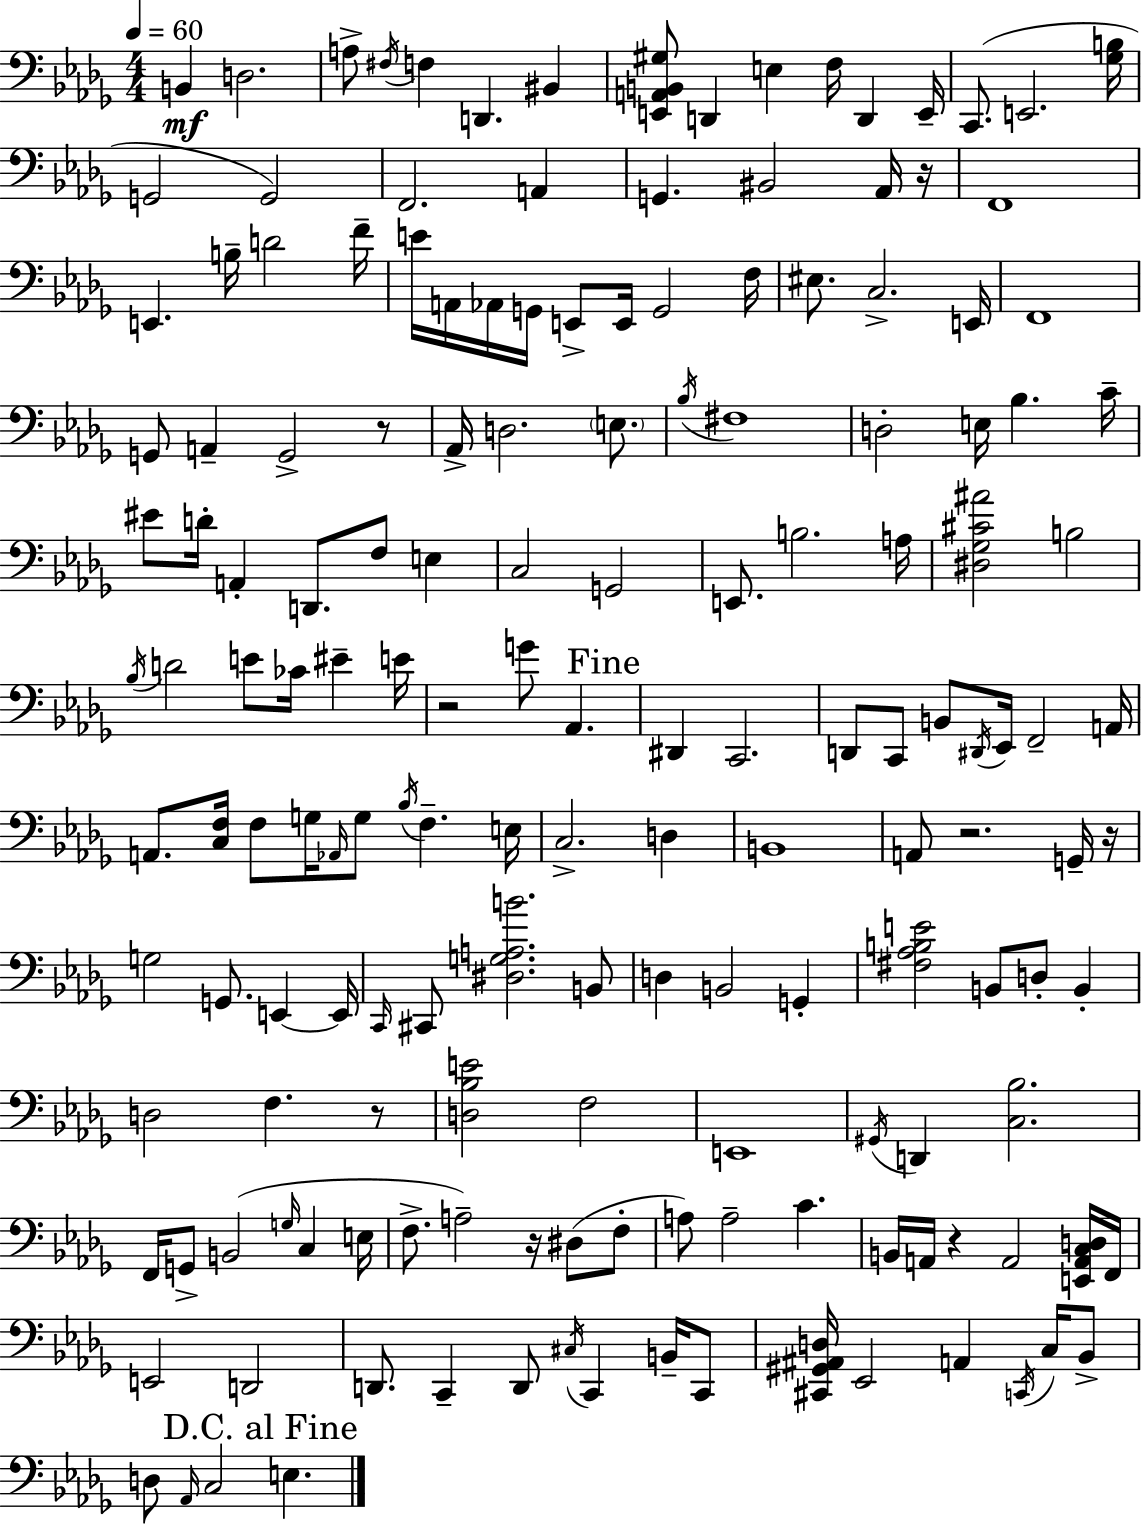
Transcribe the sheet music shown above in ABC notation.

X:1
T:
M:4/4
L:1/8
Q:1/4=60
K:Bbm clef=bass
!mf!=B,,2 =D,6 | !accent!=A, {/^F,/2} =F,2 =D,,3 ^B,,2 | [=E,,=A,,=B,,^G,] =D,,2 =E,2 F,/2 =D,,2 !tenuto!=E,,/2 | (C,,3/2 =E,,6 [G,=B,]/2 |
=G,,4 =G,,4) | F,,6 =A,,2 | =G,,3 ^B,,4 A,,/2 z/2 | F,,8 |
=E,,3 !tenuto!=B,/2 =D4 !tenuto!F/2 | =E/2 =A,,/2 _A,,/2 =G,,/2 !accent!=E,, =E,,/2 =G,,4 F,/2 | ^E,3/2 !accent!C,6 =E,,/2 | F,,8 |
=G,, !tenuto!=A,,2 !accent!=G,,4 z | !accent!A,,/2 =D,6 =E,3/2 | {/B,/2} ^F,8 | .=D,4 =E,/2 B,3 !tenuto!C/2 |
^E .=D/2 .=A,,2 =D,,3/2 F, =E,2 | C,4 =G,,4 | =E,,3/2 =B,6 =A,/2 | [^D,G,^C^A]4 =B,4 |
{/B,/2} =D4 =E _C/2 !tenuto!^E2 =E/2 | z4 =G A,,3 "^Fine"| ^D,,2 C,,6 | =D,, C,, =B,, {/^D,,/2} E,,/2 !tenuto!F,,4 =A,,/2 |
=A,,3/2 [C,F,]/2 F, =G,/2 {_A,,/2} =G, {/B,/2} !tenuto!F,3 =E,/2 | !accent!C,6 =D,2 | =B,,8 | =A,, z6 !tenuto!=G,,/2 z/2 |
=G,4 =G,,3/2 =E,,2- =E,,/2 | {C,,/2} ^C,, [^D,=G,=A,=B]6 =B,, | =D,2 =B,,4 .=G,,2 | [^F,A,=B,=E]4 =B,, .=D, .=B,,2 |
=D,4 F,3 z | [=D,B,=E]4 F,4 | =E,,8 | {/^G,,/2} =D,,2 [C,B,]6 |
F,,/2 !accent!=G,, (=B,,4 {=G,/2} C,2 =E,/2 | !accent!F,3/2 !tenuto!=A,4) z/2 (^D, .F, | =A,) !tenuto!=A,4 C3 | =B,,/2 =A,,/2 z2 =A,,4 [=E,,=A,,C,=D,]/2 F,,/2 |
=E,,4 =D,,4 | =D,,3/2 !tenuto!C,,2 =D,, {/^C,/2} =C,,2 !tenuto!=B,,/2 =C,, | [^C,,^G,,^A,,=D,]/2 E,,4 =A,,2 {/=C,,/2} =C,/2 !accent!B,, | =D, {A,,/2} C,4 =E,3 "^D.C. al Fine"|]